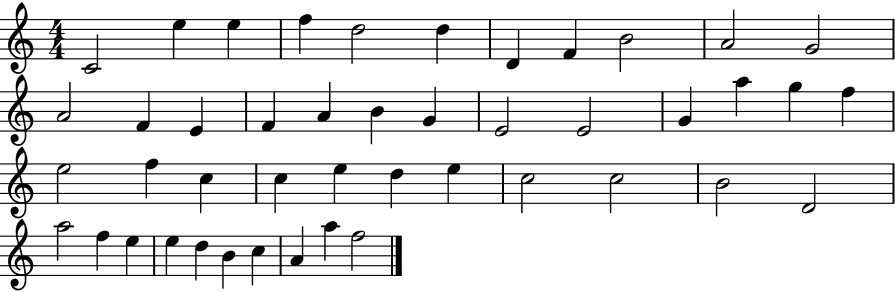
X:1
T:
M:4/4
L:1/8
K:C
C4 e2 e2 | f2 d4 d2 | D2 F2 B4 | A4 G4 |
A4 F2 E2 | F2 A2 B2 G2 | E4 E4 | G2 a2 g2 f2 |
e4 f2 c2 | c2 e2 d2 e2 | c4 c4 | B4 D4 |
a4 f2 e2 | e2 d2 B2 c2 | A2 a2 f4 |]